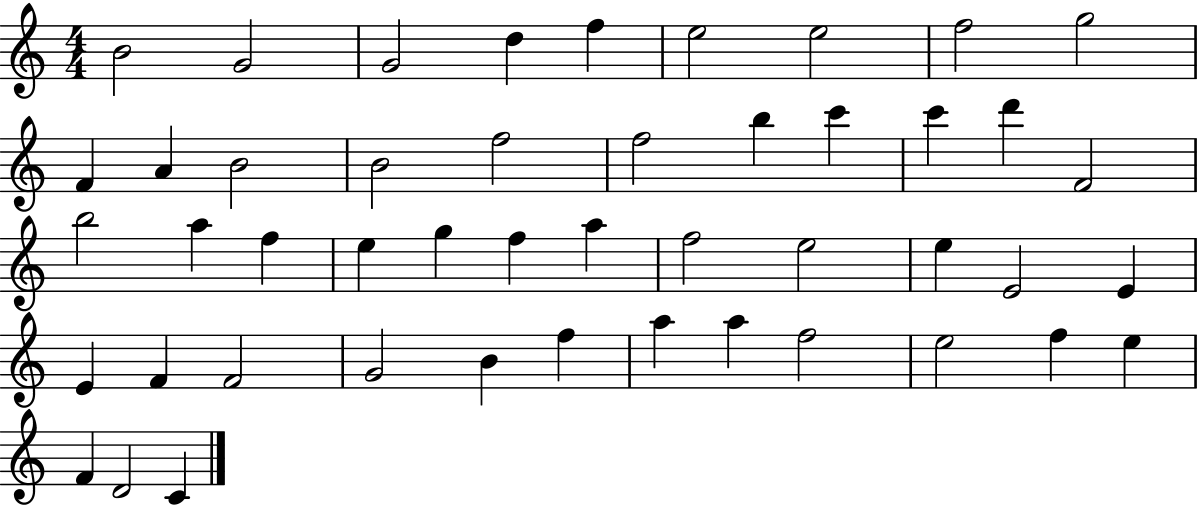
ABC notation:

X:1
T:
M:4/4
L:1/8
K:C
B4 G4 | G4 d2 f2 | e4 e4 | f4 g4 |
F2 A2 B4 | B4 f4 | f4 b2 c'2 | c'2 d'2 F4 |
b4 a2 f2 | e2 g2 f2 a2 | f4 e4 | e2 E4 E2 |
E2 F2 F4 | G4 B2 f2 | a2 a2 f4 | e4 f2 e2 |
F2 D4 C2 |]